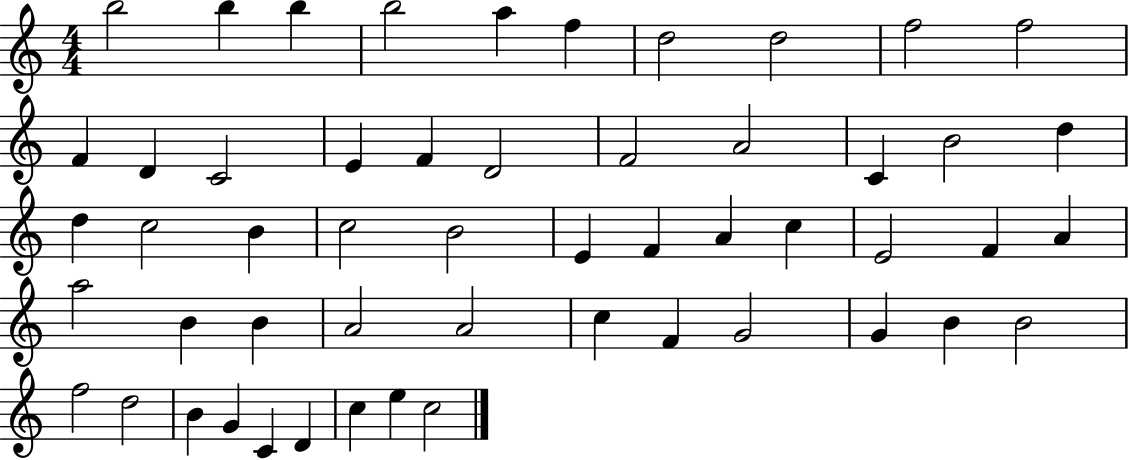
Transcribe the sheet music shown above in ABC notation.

X:1
T:
M:4/4
L:1/8
K:C
b4 b2 b2 | b4 a2 f2 | d4 d4 | f4 f4 |
F2 D2 C4 | E2 F2 D4 | F4 A4 | C2 B4 d2 |
d2 c4 B2 | c4 B4 | E2 F2 A2 c2 | E4 F2 A2 |
a4 B2 B2 | A4 A4 | c2 F2 G4 | G2 B2 B4 |
f4 d4 | B2 G2 C2 D2 | c2 e2 c4 |]